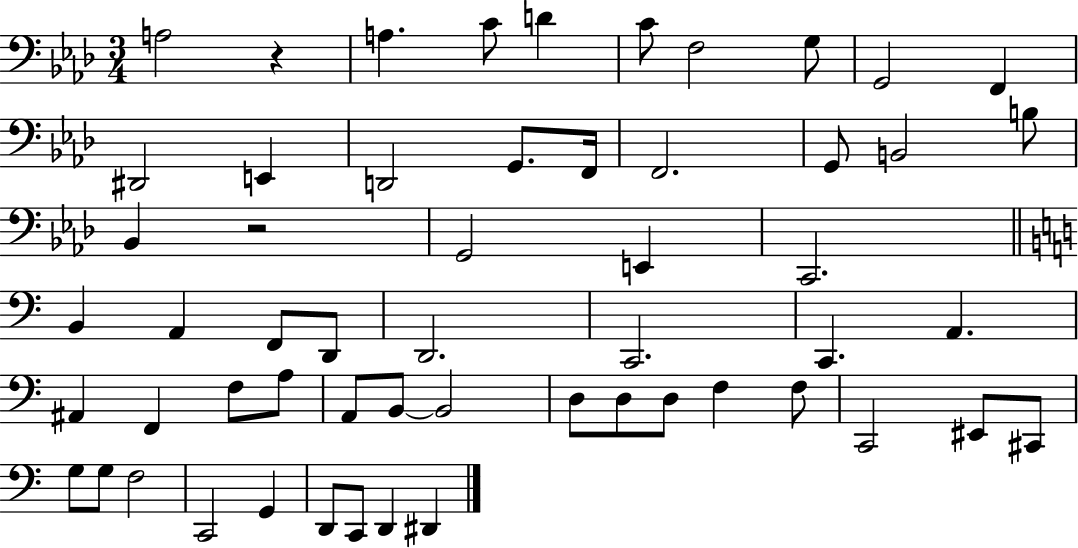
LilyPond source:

{
  \clef bass
  \numericTimeSignature
  \time 3/4
  \key aes \major
  a2 r4 | a4. c'8 d'4 | c'8 f2 g8 | g,2 f,4 | \break dis,2 e,4 | d,2 g,8. f,16 | f,2. | g,8 b,2 b8 | \break bes,4 r2 | g,2 e,4 | c,2. | \bar "||" \break \key c \major b,4 a,4 f,8 d,8 | d,2. | c,2. | c,4. a,4. | \break ais,4 f,4 f8 a8 | a,8 b,8~ b,2 | d8 d8 d8 f4 f8 | c,2 eis,8 cis,8 | \break g8 g8 f2 | c,2 g,4 | d,8 c,8 d,4 dis,4 | \bar "|."
}